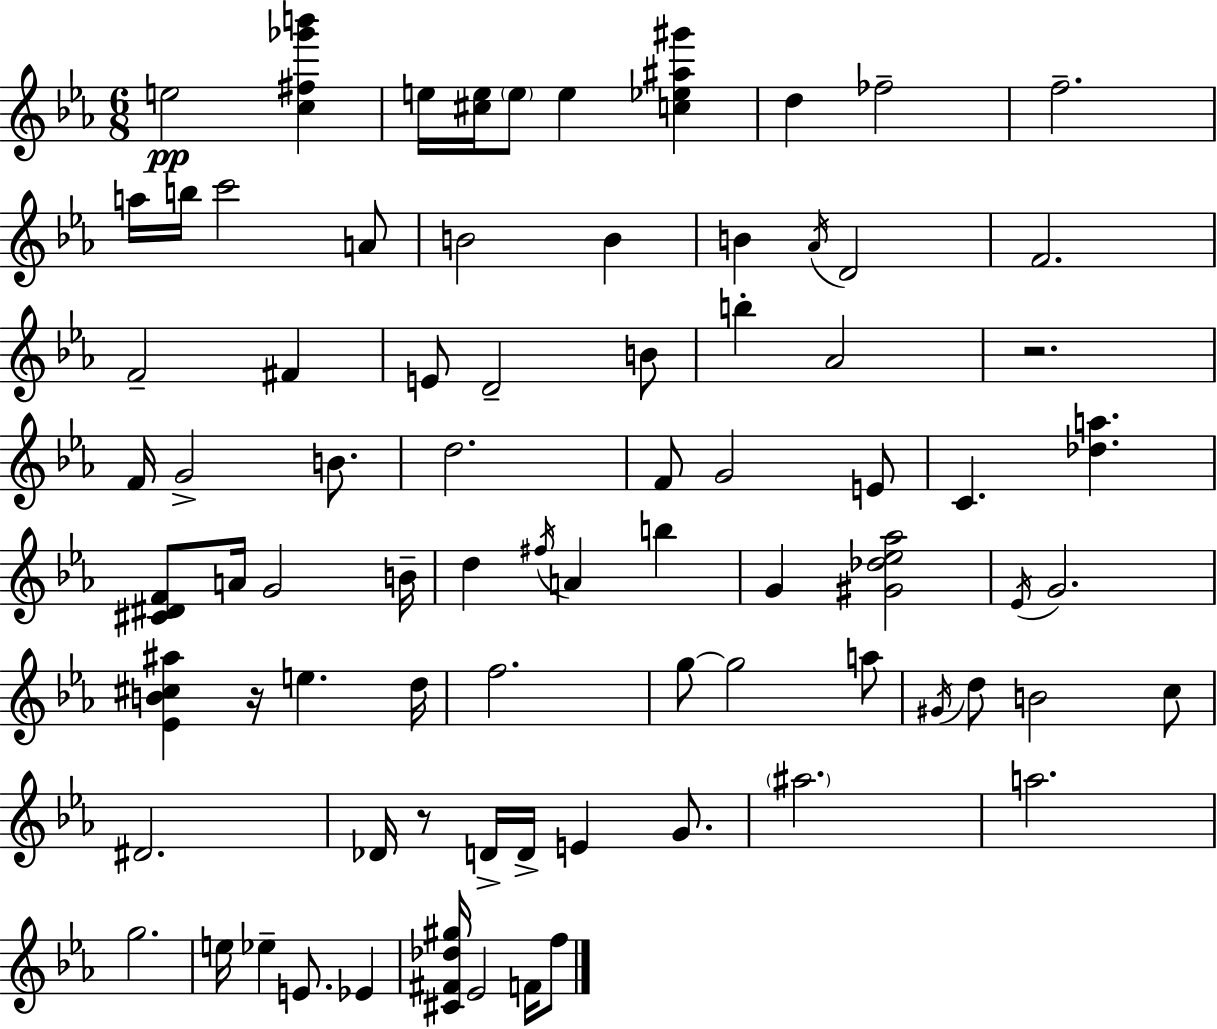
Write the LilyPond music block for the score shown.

{
  \clef treble
  \numericTimeSignature
  \time 6/8
  \key ees \major
  e''2\pp <c'' fis'' ges''' b'''>4 | e''16 <cis'' e''>16 \parenthesize e''8 e''4 <c'' ees'' ais'' gis'''>4 | d''4 fes''2-- | f''2.-- | \break a''16 b''16 c'''2 a'8 | b'2 b'4 | b'4 \acciaccatura { aes'16 } d'2 | f'2. | \break f'2-- fis'4 | e'8 d'2-- b'8 | b''4-. aes'2 | r2. | \break f'16 g'2-> b'8. | d''2. | f'8 g'2 e'8 | c'4. <des'' a''>4. | \break <cis' dis' f'>8 a'16 g'2 b'16-- | d''4 \acciaccatura { fis''16 } a'4 b''4 | g'4 <gis' des'' ees'' aes''>2 | \acciaccatura { ees'16 } g'2. | \break <ees' b' cis'' ais''>4 r16 e''4. d''16 | f''2. | g''8~ g''2 a''8 | \acciaccatura { gis'16 } d''8 b'2 c''8 | \break dis'2. | des'16 r8 d'16-> d'16-> e'4 g'8. | \parenthesize ais''2. | a''2. | \break g''2. | e''16 ees''4-- e'8. ees'4 | <cis' fis' des'' gis''>16 ees'2 f'16 f''8 | \bar "|."
}